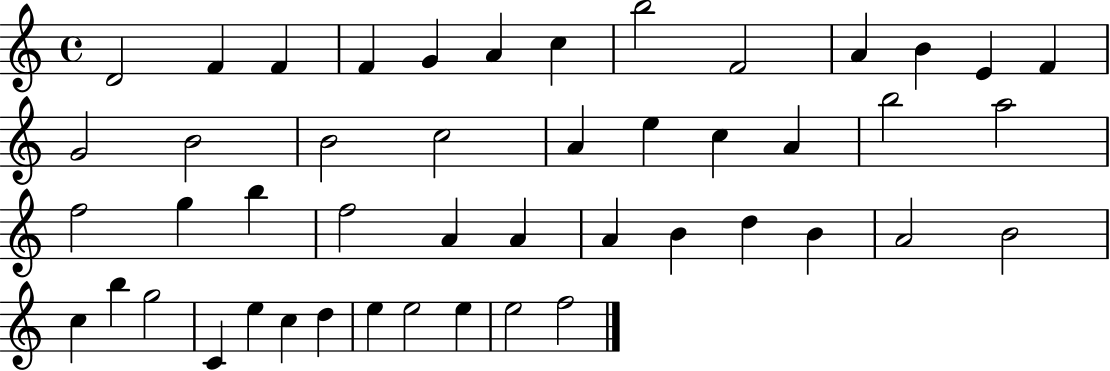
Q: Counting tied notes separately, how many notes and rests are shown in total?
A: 47